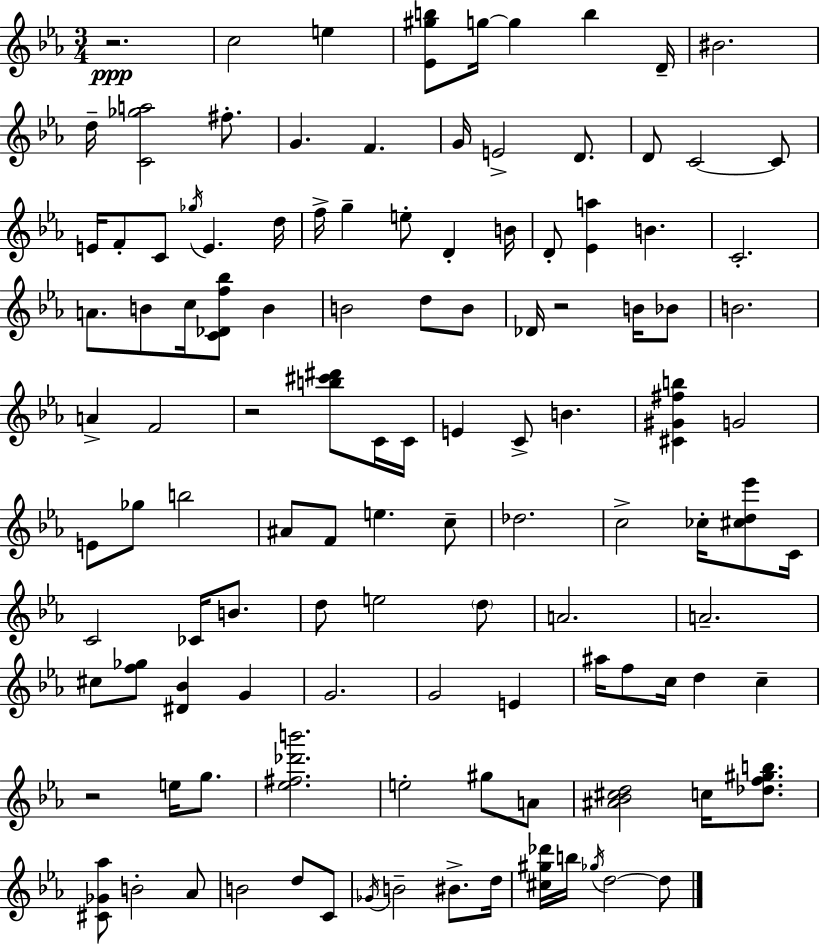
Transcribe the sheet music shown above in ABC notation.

X:1
T:
M:3/4
L:1/8
K:Eb
!ppp!z6 | c4 =e2 | [E^g=b] =g/2- =g2 =b2 !tenuto!D/2 | ^B6 |
!tenuto!d/2 [C_g=a]4 .^f3/2 | G3 F3 | G/2 !accent!=E4 D3/2 | D C4- C |
=E/2 .F C {/_g/2} =E3 d/2 | !accent!f/2 !tenuto!g2 .=e .D2 =B/2 | .D [E=a]2 =B3 | .C6 |
=A3/2 =B c/2 [C_Df_b] =B2 | =B4 d =B | _D/2 z4 =B/2 _B | =B6 |
!accent!=A2 F4 | z4 [=b^c'^d'] =C/2 =C/2 | =E2 !accent!C =B3 | [^C^G^f=b]2 =G4 |
=E _g =b4 | ^A F =e3 !tenuto!c | _d6 | !accent!c4 ._c/2 [^cde'] =C/2 |
C4 _C/2 =B3/2 | d =e4 d | =A6 | !tenuto!=A6 |
^c [f_g] [^DB]2 =G2 | G6 | G4 =E2 | ^a/2 f c/2 d2 !tenuto!c2 |
z4 =e/2 g3/2 | [e^f_d'=b']6 | .=e4 ^g =A | [^AB^cd]4 =c/2 [_df^g=b]3/2 |
[^C_Ga] .=B4 A | =B4 d C | {/_G/2} !tenuto!=B4 !accent!^B3/2 d/2 | [^c^g_d']/2 =b/2 {/_g/2} =d4- =d |]